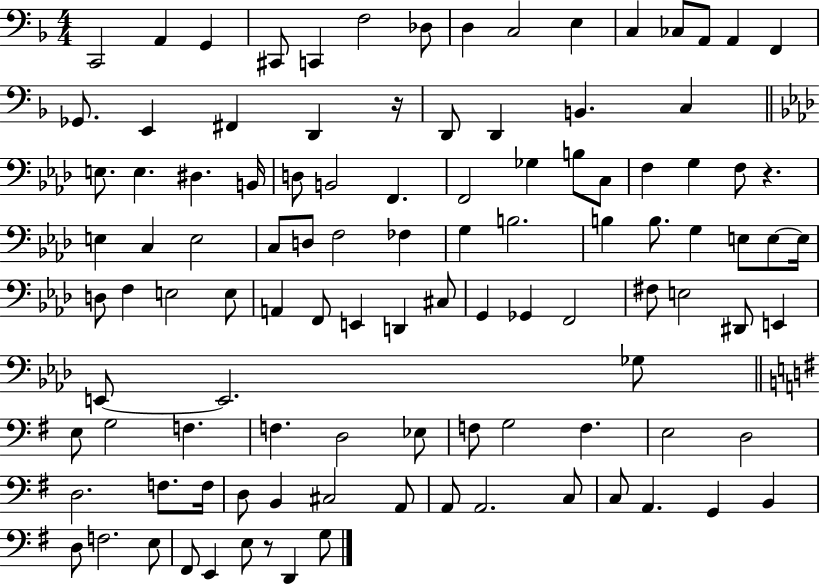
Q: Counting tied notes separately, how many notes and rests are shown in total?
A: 107